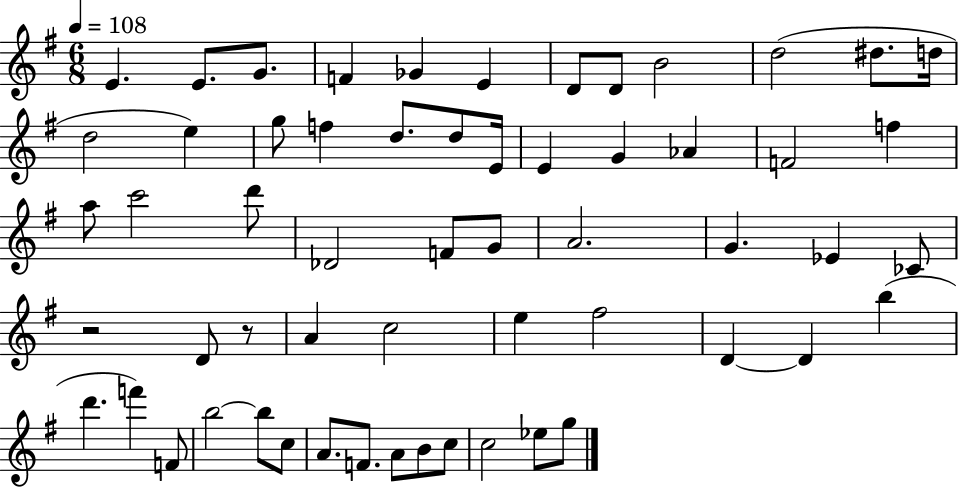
E4/q. E4/e. G4/e. F4/q Gb4/q E4/q D4/e D4/e B4/h D5/h D#5/e. D5/s D5/h E5/q G5/e F5/q D5/e. D5/e E4/s E4/q G4/q Ab4/q F4/h F5/q A5/e C6/h D6/e Db4/h F4/e G4/e A4/h. G4/q. Eb4/q Cb4/e R/h D4/e R/e A4/q C5/h E5/q F#5/h D4/q D4/q B5/q D6/q. F6/q F4/e B5/h B5/e C5/e A4/e. F4/e. A4/e B4/e C5/e C5/h Eb5/e G5/e